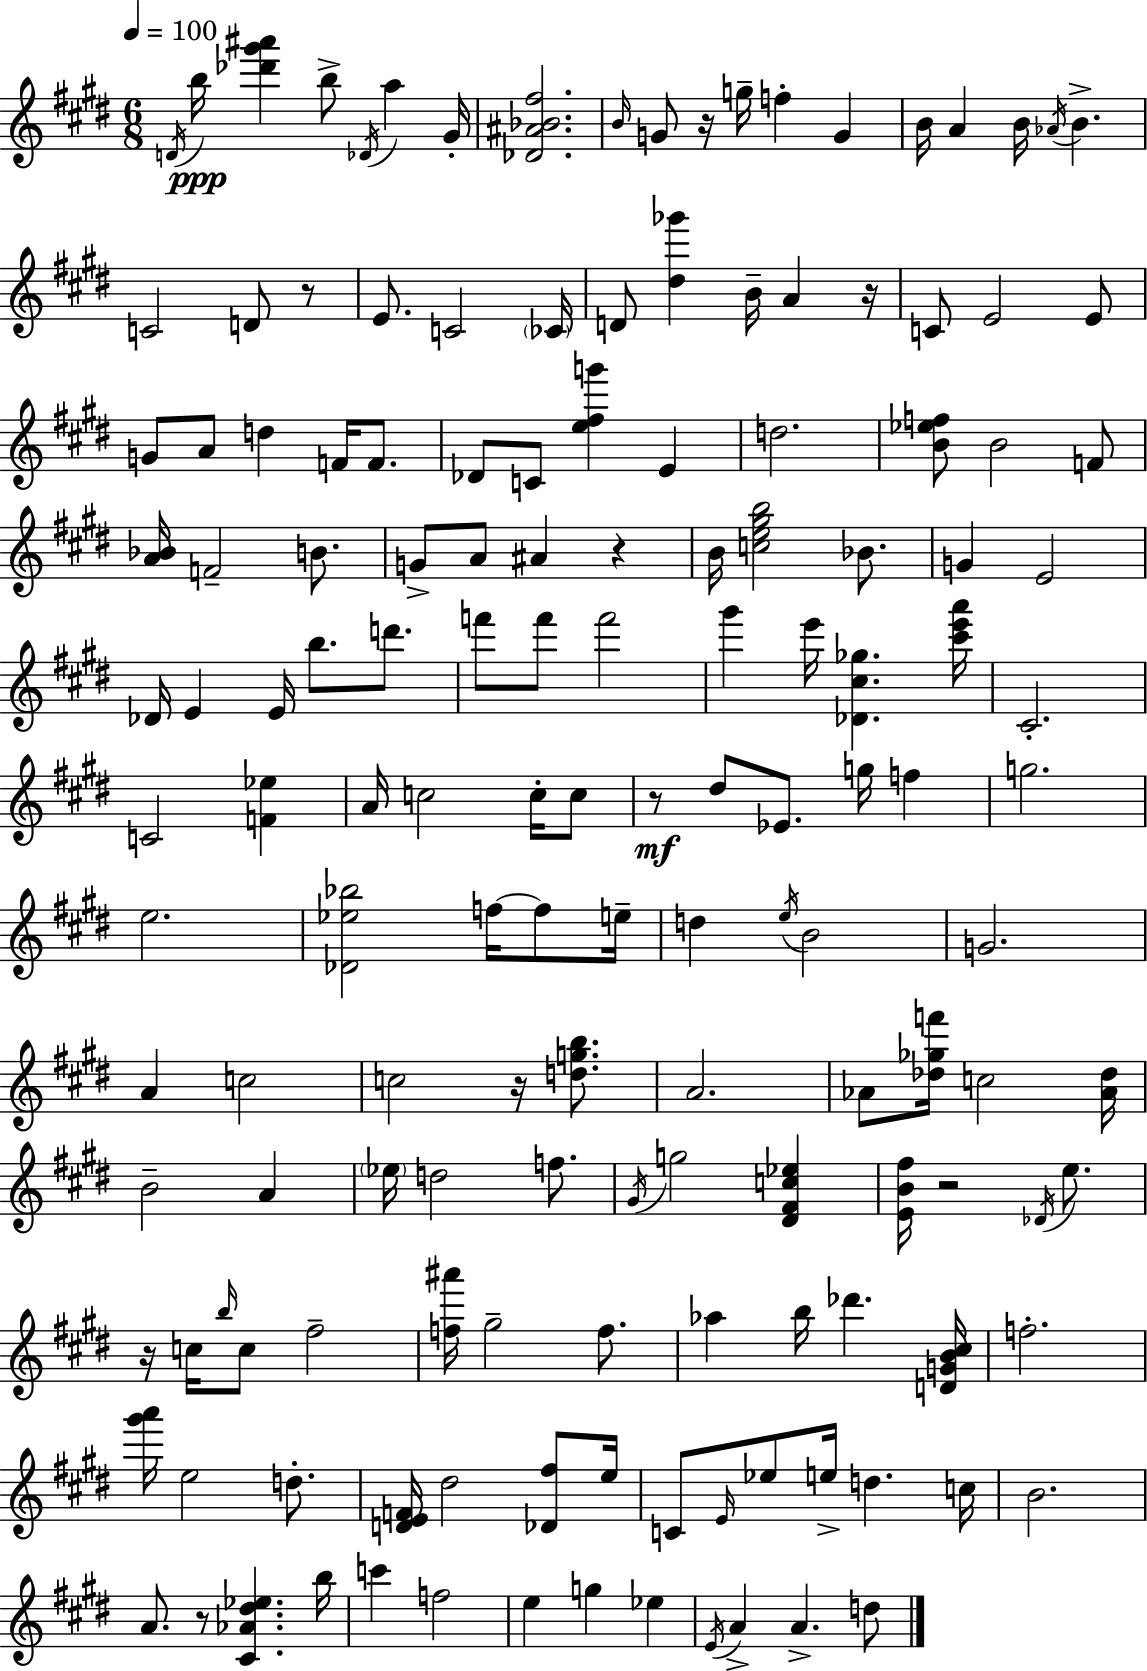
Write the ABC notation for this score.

X:1
T:
M:6/8
L:1/8
Q:1/4=100
K:E
{/=D/2} !ppp!b/2 [_d'g'^a']2 !accent!b {/_D/2} =a2 .G/2 | [_D^A_Bf]6 | {B/2} =G z/2 !tenuto!=g/2 .=f2 =G2 | B/2 A2 B/2 {/_A/2} !accent!B3 |
=C4 =D z | E3/2 =C4 _C/2 | =D [^d_g']2 !tenuto!B/2 A2 z/2 | =C E4 E |
=G A =d2 =F/2 =F3/2 | _D =C [ef=g']2 E2 | =d6 | [B_e=f] B4 =F |
[A_B]/2 !tenuto!=F4 =B3/2 | !accent!=G A ^A2 z2 | B/2 [=cegb]4 _B3/2 | =G2 E4 |
_D/2 E2 E/2 b3/2 =d'3/2 | =f' =f' =f'4 | g'2 e'/2 [_Dc_g]3 [c'e'a']/2 | .C6 |
=C4 [=F_e]2 | A/2 =c4 .=c/2 =c | !mf!z d _E3/2 =g/2 =f2 | =g6 |
e6 | [_D_e_b]4 =f/2- =f !tenuto!=e/2 | =d2 {/e/2} B4 | =G6 |
A2 =c4 | =c4 z/2 [=d=gb]3/2 | A6 | _A [_d_g=f']/2 =c4 [_A_d]/2 |
!tenuto!B4 A2 | _e/2 =d4 =f3/2 | {/G/2} =g4 [DF=c_e]2 | [EBf]/2 z4 {/_D/2} e3/2 |
z/2 =c/2 {b/2} =c !tenuto!f4 | [=f^a']/2 !tenuto!g4 =f3/2 | _a2 b/2 _d'3 [=D=GBc]/2 | .=f6 |
[g'a']/2 e4 .=d3/2 | [=DE=F]/2 ^d4 [_D^f] e/2 | =C {E/2} _e !accent!=e/2 =d3 =c/2 | B6 |
A3/2 z [C_Ad_e]3 b/2 | =c'2 =f4 | e2 =g2 _e2 | {/E/2} !accent!A2 !accent!A3 =d |]